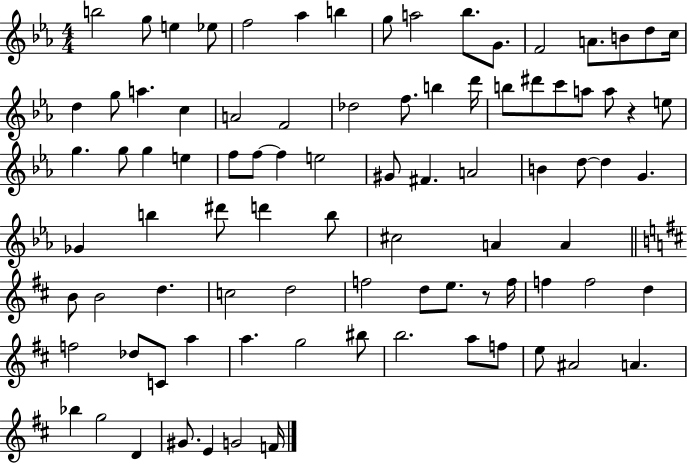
B5/h G5/e E5/q Eb5/e F5/h Ab5/q B5/q G5/e A5/h Bb5/e. G4/e. F4/h A4/e. B4/e D5/e C5/s D5/q G5/e A5/q. C5/q A4/h F4/h Db5/h F5/e. B5/q D6/s B5/e D#6/e C6/e A5/e A5/e R/q E5/e G5/q. G5/e G5/q E5/q F5/e F5/e F5/q E5/h G#4/e F#4/q. A4/h B4/q D5/e D5/q G4/q. Gb4/q B5/q D#6/e D6/q B5/e C#5/h A4/q A4/q B4/e B4/h D5/q. C5/h D5/h F5/h D5/e E5/e. R/e F5/s F5/q F5/h D5/q F5/h Db5/e C4/e A5/q A5/q. G5/h B#5/e B5/h. A5/e F5/e E5/e A#4/h A4/q. Bb5/q G5/h D4/q G#4/e. E4/q G4/h F4/s